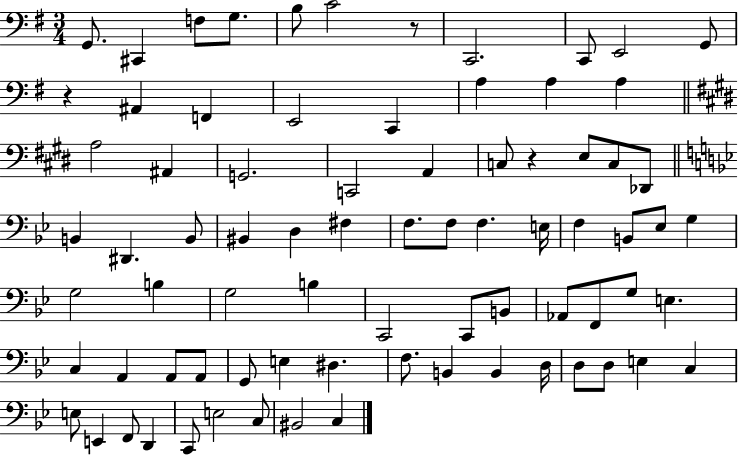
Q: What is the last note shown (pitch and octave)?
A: C3